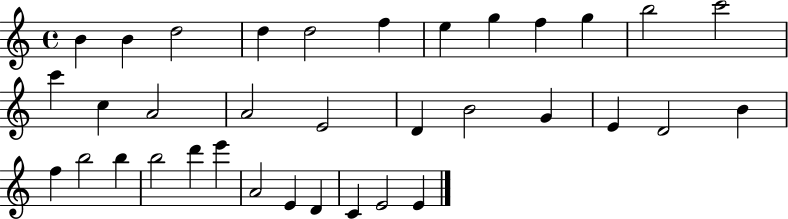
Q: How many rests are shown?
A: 0